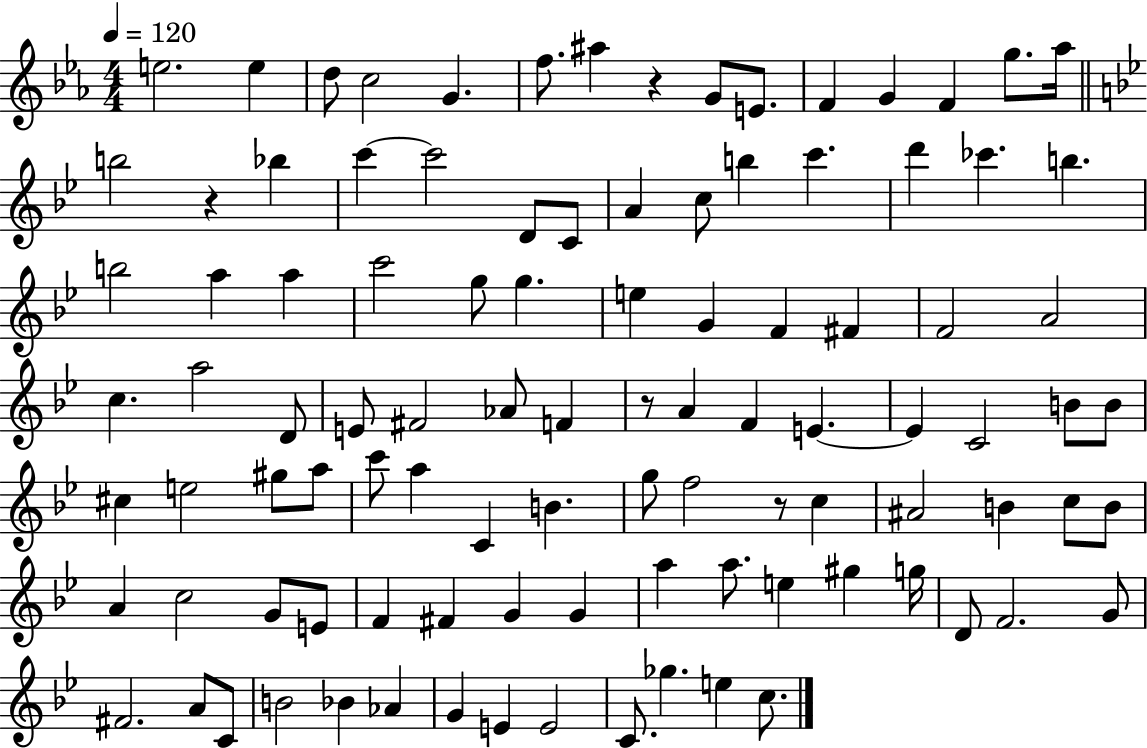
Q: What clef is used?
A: treble